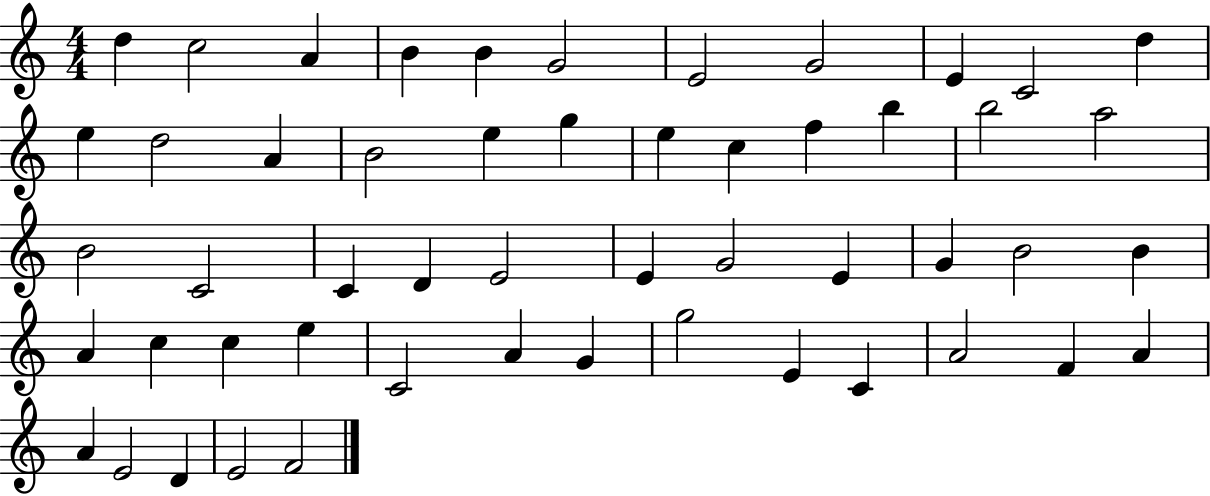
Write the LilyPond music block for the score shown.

{
  \clef treble
  \numericTimeSignature
  \time 4/4
  \key c \major
  d''4 c''2 a'4 | b'4 b'4 g'2 | e'2 g'2 | e'4 c'2 d''4 | \break e''4 d''2 a'4 | b'2 e''4 g''4 | e''4 c''4 f''4 b''4 | b''2 a''2 | \break b'2 c'2 | c'4 d'4 e'2 | e'4 g'2 e'4 | g'4 b'2 b'4 | \break a'4 c''4 c''4 e''4 | c'2 a'4 g'4 | g''2 e'4 c'4 | a'2 f'4 a'4 | \break a'4 e'2 d'4 | e'2 f'2 | \bar "|."
}